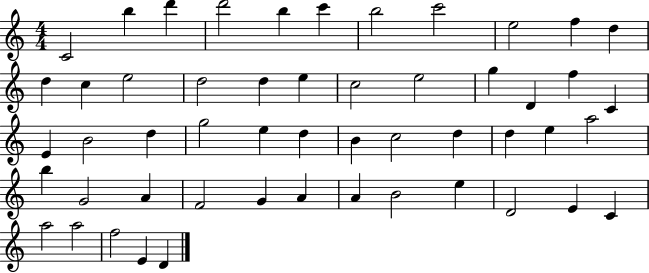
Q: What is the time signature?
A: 4/4